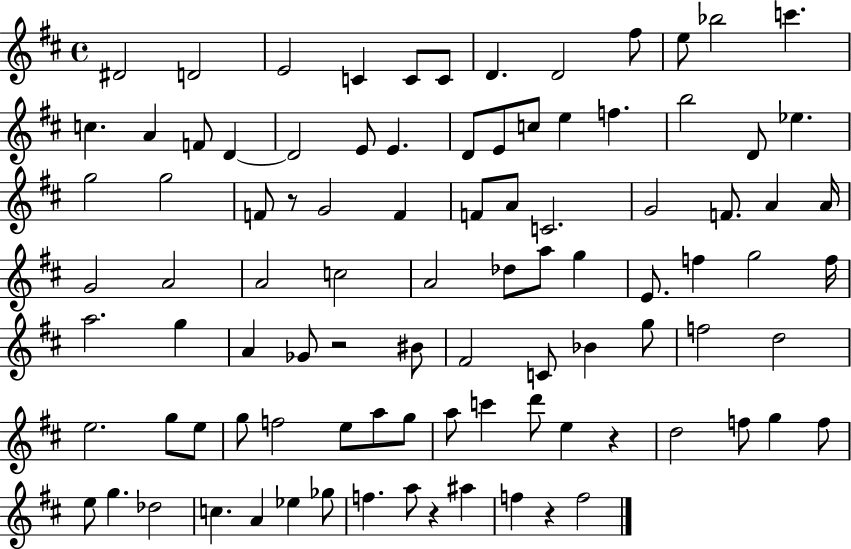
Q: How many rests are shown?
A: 5